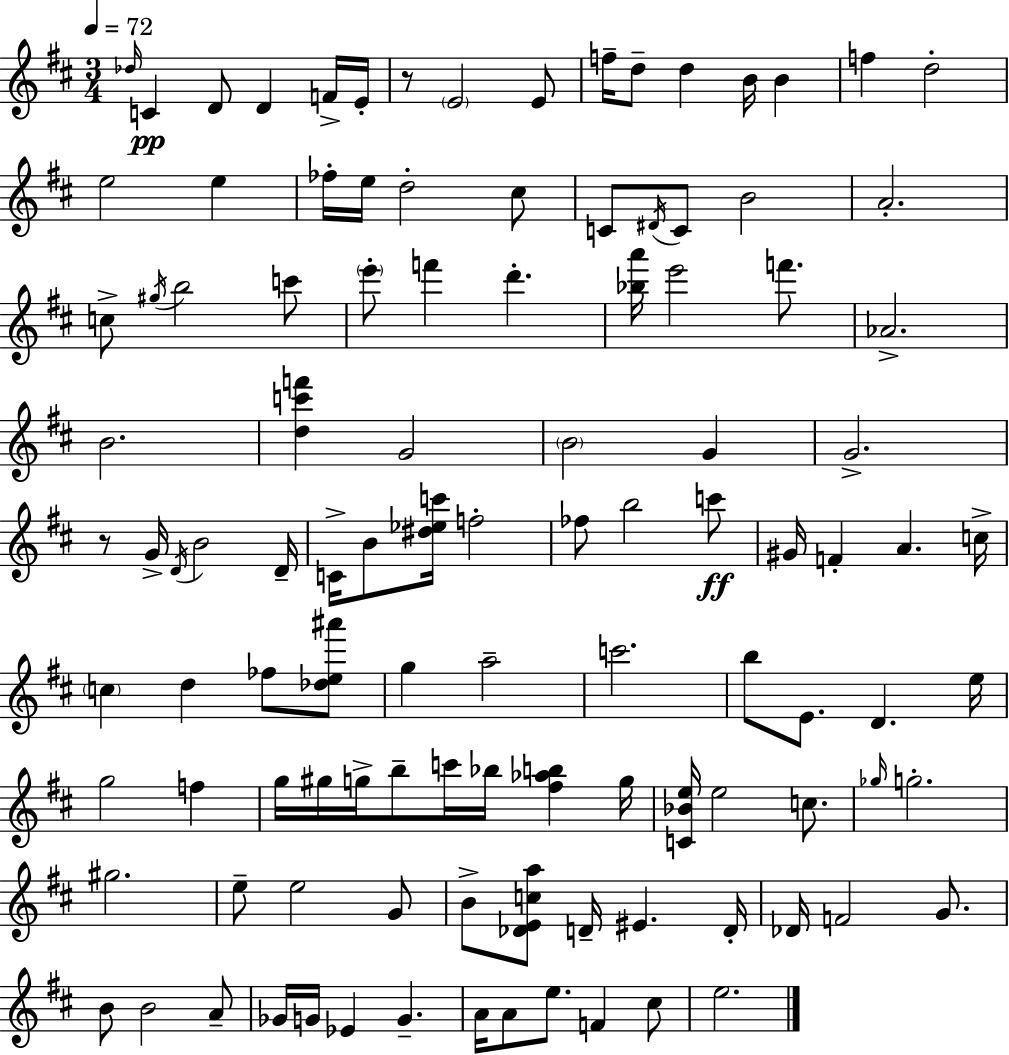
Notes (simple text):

{Db5/s} C4/q D4/e D4/q F4/s E4/s R/e E4/h E4/e F5/s D5/e D5/q B4/s B4/q F5/q D5/h E5/h E5/q Fb5/s E5/s D5/h C#5/e C4/e {D#4/s} C4/e B4/h A4/h. C5/e {G#5/s} B5/h C6/e E6/e F6/q D6/q. [Bb5,A6]/s E6/h F6/e. Ab4/h. B4/h. [D5,C6,F6]/q G4/h B4/h G4/q G4/h. R/e G4/s {D4/s} B4/h D4/s C4/s B4/e [D#5,Eb5,C6]/s F5/h Fb5/e B5/h C6/e G#4/s F4/q A4/q. C5/s C5/q D5/q Fb5/e [Db5,E5,A#6]/e G5/q A5/h C6/h. B5/e E4/e. D4/q. E5/s G5/h F5/q G5/s G#5/s G5/s B5/e C6/s Bb5/s [F#5,Ab5,B5]/q G5/s [C4,Bb4,E5]/s E5/h C5/e. {Gb5/s} G5/h. G#5/h. E5/e E5/h G4/e B4/e [Db4,E4,C5,A5]/e D4/s E#4/q. D4/s Db4/s F4/h G4/e. B4/e B4/h A4/e Gb4/s G4/s Eb4/q G4/q. A4/s A4/e E5/e. F4/q C#5/e E5/h.